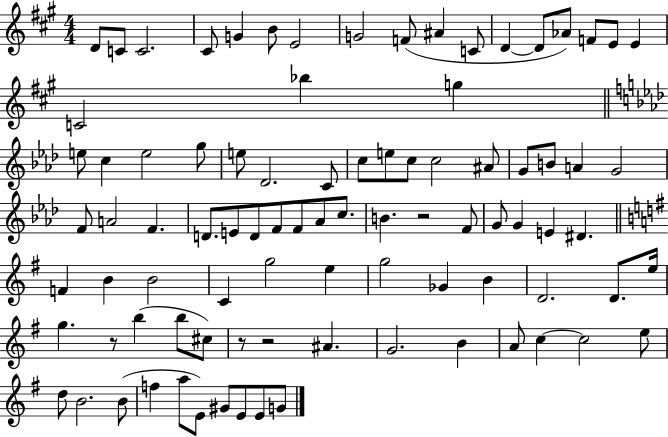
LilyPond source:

{
  \clef treble
  \numericTimeSignature
  \time 4/4
  \key a \major
  d'8 c'8 c'2. | cis'8 g'4 b'8 e'2 | g'2 f'8( ais'4 c'8 | d'4~ d'8 aes'8) f'8 e'8 e'4 | \break c'2 bes''4 g''4 | \bar "||" \break \key aes \major e''8 c''4 e''2 g''8 | e''8 des'2. c'8 | c''8 e''8 c''8 c''2 ais'8 | g'8 b'8 a'4 g'2 | \break f'8 a'2 f'4. | d'8. e'8 d'8 f'8 f'8 aes'8 c''8. | b'4. r2 f'8 | g'8 g'4 e'4 dis'4. | \break \bar "||" \break \key g \major f'4 b'4 b'2 | c'4 g''2 e''4 | g''2 ges'4 b'4 | d'2. d'8. e''16 | \break g''4. r8 b''4( b''8 cis''8) | r8 r2 ais'4. | g'2. b'4 | a'8 c''4~ c''2 e''8 | \break d''8 b'2. b'8( | f''4 a''8 e'8) gis'8 e'8 e'8 g'8 | \bar "|."
}